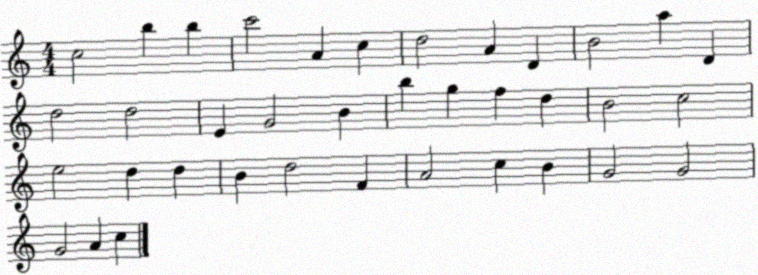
X:1
T:
M:4/4
L:1/8
K:C
c4 b2 b2 | c'4 A2 c2 | d4 A2 D2 | B4 a2 D2 |
d4 d4 | E2 G4 B2 | b2 g2 f2 d2 | B4 c4 |
e4 d2 d2 | B2 d4 F2 | A4 c2 B2 | G4 G4 |
G4 A2 c2 |]